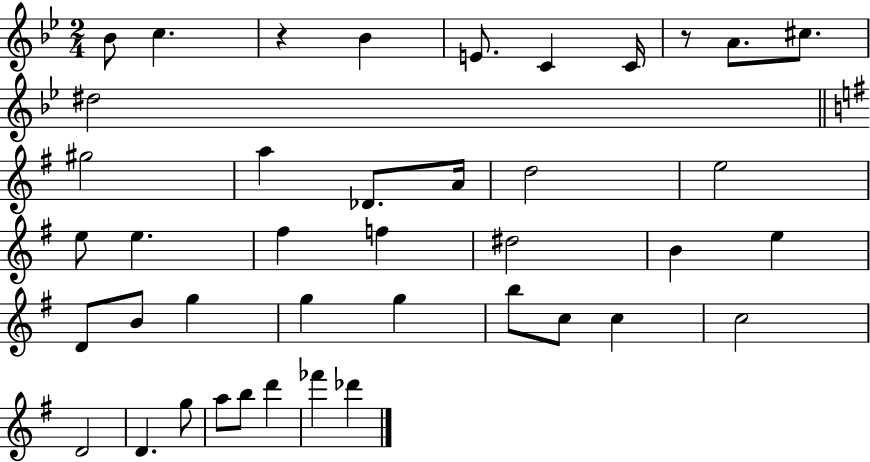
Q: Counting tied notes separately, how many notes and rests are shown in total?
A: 41